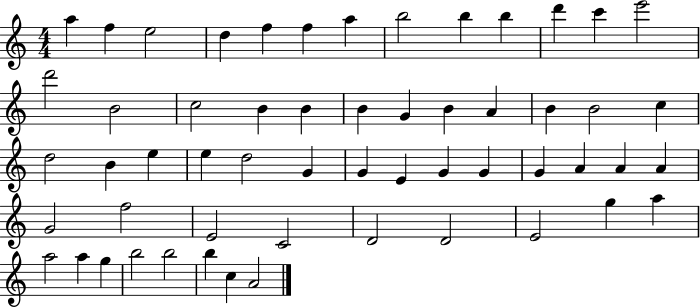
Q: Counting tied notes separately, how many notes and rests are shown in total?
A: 56